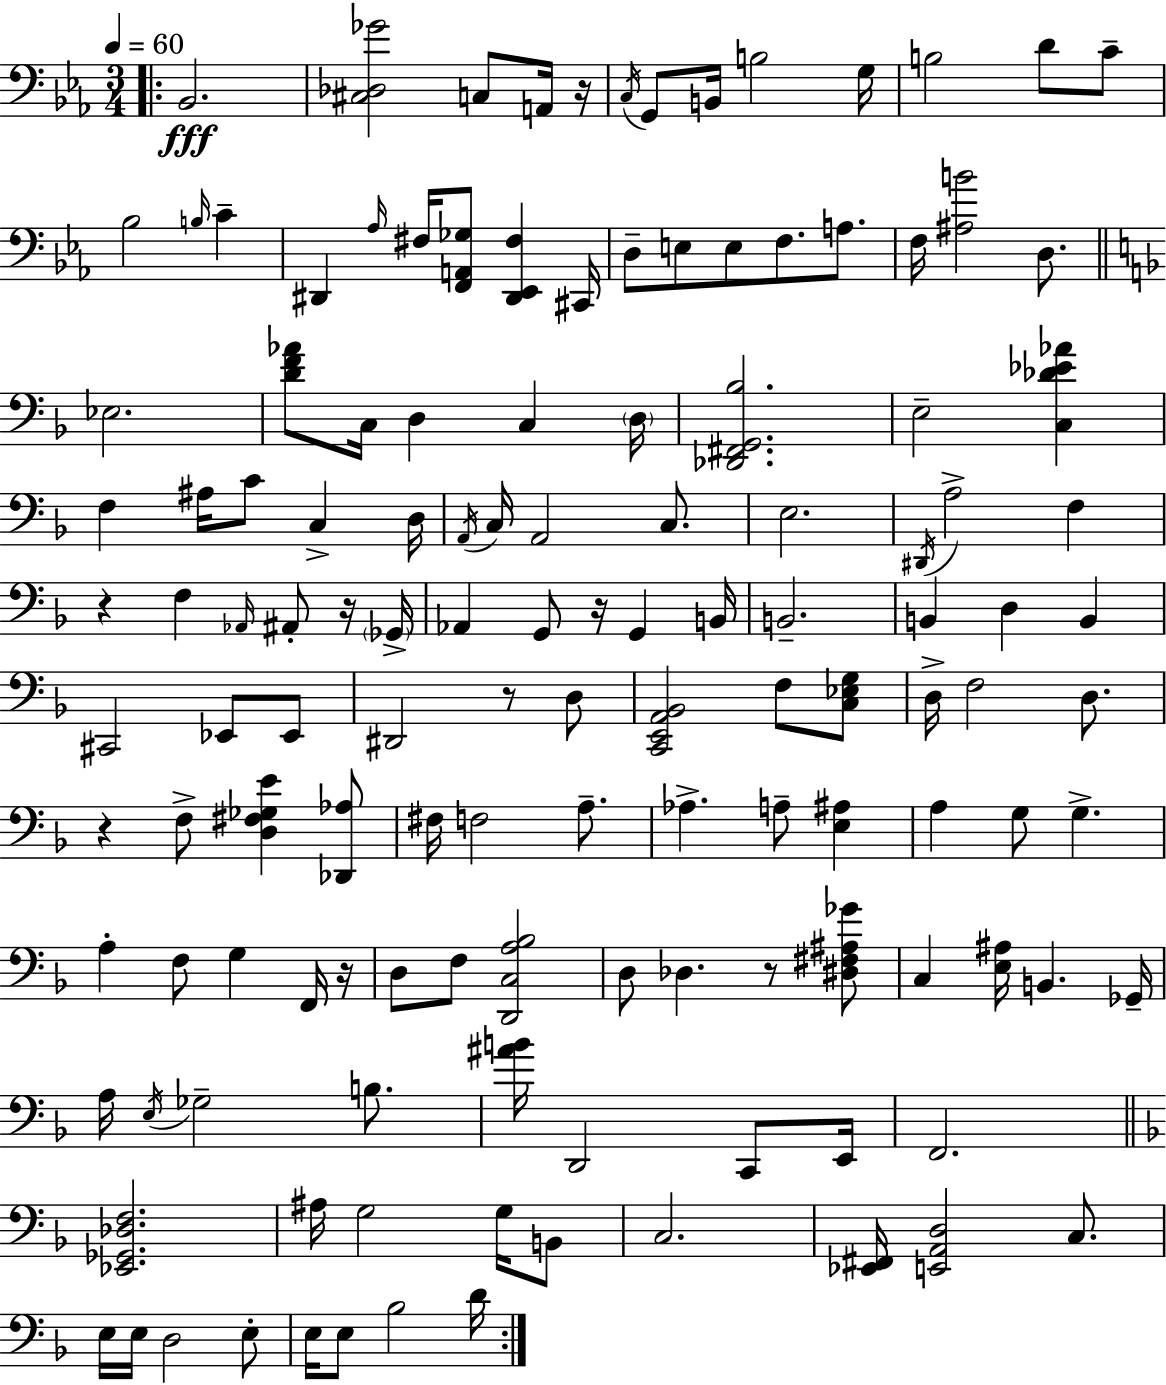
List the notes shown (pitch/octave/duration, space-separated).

Bb2/h. [C#3,Db3,Gb4]/h C3/e A2/s R/s {C3/s} G2/e B2/s B3/h G3/s B3/h D4/e C4/e Bb3/h {B3/s} C4/q D#2/q {Ab3/s} F#3/s [F2,A2,Gb3]/e [D#2,Eb2,F#3]/q C#2/s D3/e E3/e E3/e F3/e. A3/e. F3/s [A#3,B4]/h D3/e. Eb3/h. [D4,F4,Ab4]/e C3/s D3/q C3/q D3/s [Db2,F#2,G2,Bb3]/h. E3/h [C3,Db4,Eb4,Ab4]/q F3/q A#3/s C4/e C3/q D3/s {A2/s} C3/s A2/h C3/e. E3/h. {D#2/s} A3/h F3/q R/q F3/q {Ab2/s} A#2/e R/s Gb2/s Ab2/q G2/e R/s G2/q B2/s B2/h. B2/q D3/q B2/q C#2/h Eb2/e Eb2/e D#2/h R/e D3/e [C2,E2,A2,Bb2]/h F3/e [C3,Eb3,G3]/e D3/s F3/h D3/e. R/q F3/e [D3,F#3,Gb3,E4]/q [Db2,Ab3]/e F#3/s F3/h A3/e. Ab3/q. A3/e [E3,A#3]/q A3/q G3/e G3/q. A3/q F3/e G3/q F2/s R/s D3/e F3/e [D2,C3,A3,Bb3]/h D3/e Db3/q. R/e [D#3,F#3,A#3,Gb4]/e C3/q [E3,A#3]/s B2/q. Gb2/s A3/s {E3/s} Gb3/h B3/e. [A#4,B4]/s D2/h C2/e E2/s F2/h. [Eb2,Gb2,Db3,F3]/h. A#3/s G3/h G3/s B2/e C3/h. [Eb2,F#2]/s [E2,A2,D3]/h C3/e. E3/s E3/s D3/h E3/e E3/s E3/e Bb3/h D4/s